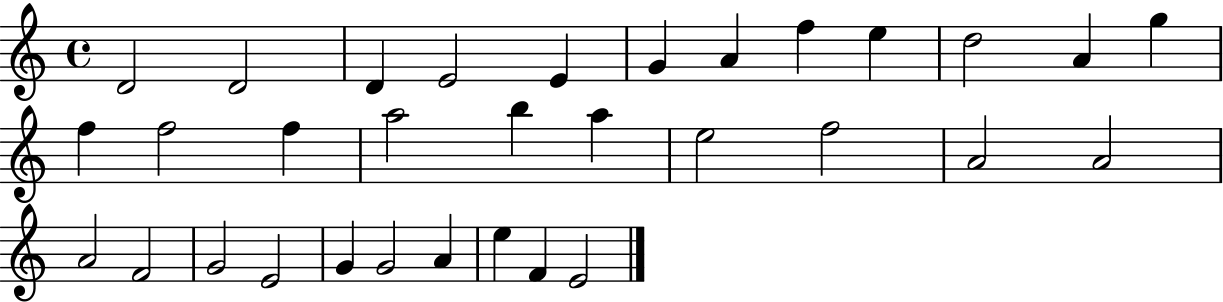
{
  \clef treble
  \time 4/4
  \defaultTimeSignature
  \key c \major
  d'2 d'2 | d'4 e'2 e'4 | g'4 a'4 f''4 e''4 | d''2 a'4 g''4 | \break f''4 f''2 f''4 | a''2 b''4 a''4 | e''2 f''2 | a'2 a'2 | \break a'2 f'2 | g'2 e'2 | g'4 g'2 a'4 | e''4 f'4 e'2 | \break \bar "|."
}